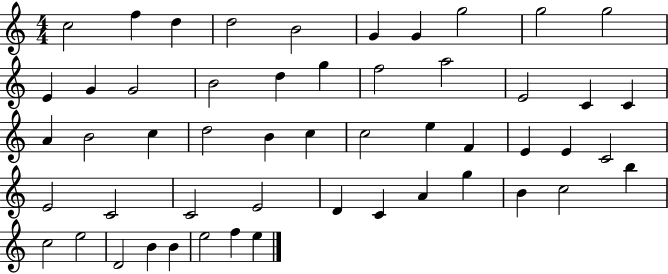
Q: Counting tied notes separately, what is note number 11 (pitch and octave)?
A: E4